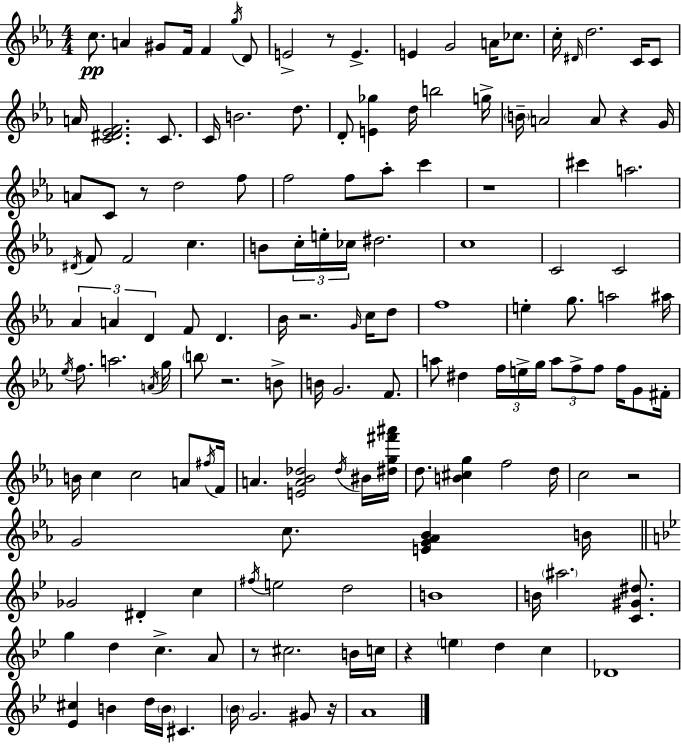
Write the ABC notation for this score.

X:1
T:
M:4/4
L:1/8
K:Eb
!pp!c3/2 =A2 ^G F/2 F2 {/=g/2} D | !accent!=E4 z !accent!=E3 | =E2 G4 =A/2 _c3/2 | .c/2 {^D/2} =d6 C/2 C |
=A/2 [C^DEF]6 C3/2 | C/2 =B6 d3/2 | .D [=E_g]2 d/2 =b4 !accent!=g/2 | !tenuto!=B/2 =A4 =A z2 G/2 |
=A C z d4 f | f4 f .a c'2 | z8 | ^c'2 =a6 |
{/^D/2} F F4 c3 | =B (3.c/2 .=e/2 _c/2 ^d6 | c8 | C4 C4 |
(3A2 =A2 D2 F D3 | B/2 z6 {G/2} c/2 d | f8 | .=e2 g3/2 =a4 ^a/2 |
{/e/2} f3/2 =a6 {/=A/2} g/2 | =b z6 !accent!=B | =B/2 G6 F3/2 | =a ^d2 (3f/2 !accent!=e/2 g/2 (3=a !accent!f f f/2 G .^F/2 |
=B/2 c2 c4 =A {/^f/2} =F/2 | =A3 [=E=AB_d]4 {/_d/2} ^B/2 [^dg^f'^a']/2 | d3/2 [=B^cg]2 f4 d/2 | c4 z4 |
G4 c3/2 [=EGAB]2 =B/2 ||
K:Bb
_G4 .^D2 c2 | {/^f/2} =e4 d4 | =B8 | =B/2 ^a6 [C^G^d]3/2 |
g2 d2 !accent!c3 A | z ^c6 =B/2 =c/2 | z2 =e2 d2 c2 | _D8 |
[E^c]2 =B2 d/2 =B/2 ^C3 | B/2 G6 ^G z/2 | A8 |]